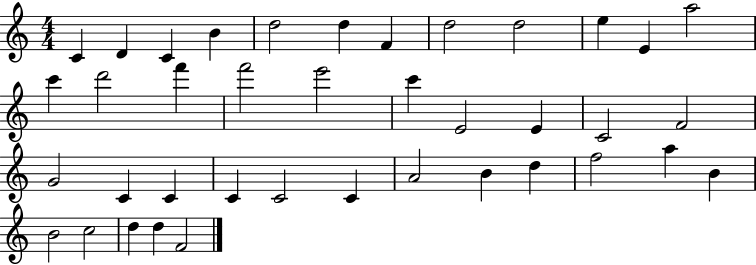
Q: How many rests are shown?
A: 0